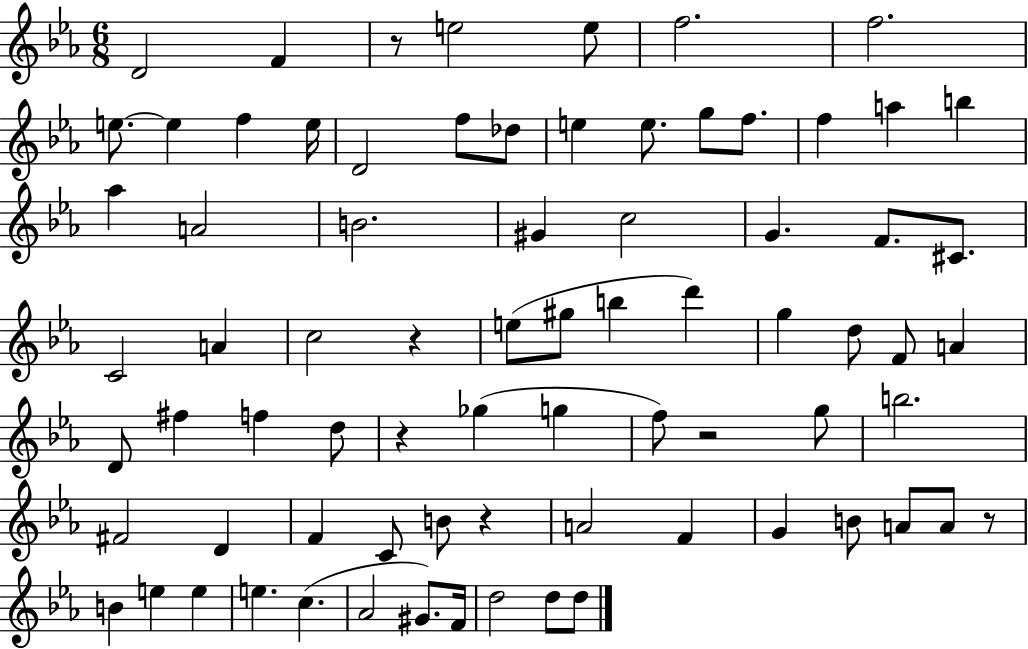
{
  \clef treble
  \numericTimeSignature
  \time 6/8
  \key ees \major
  d'2 f'4 | r8 e''2 e''8 | f''2. | f''2. | \break e''8.~ e''4 f''4 e''16 | d'2 f''8 des''8 | e''4 e''8. g''8 f''8. | f''4 a''4 b''4 | \break aes''4 a'2 | b'2. | gis'4 c''2 | g'4. f'8. cis'8. | \break c'2 a'4 | c''2 r4 | e''8( gis''8 b''4 d'''4) | g''4 d''8 f'8 a'4 | \break d'8 fis''4 f''4 d''8 | r4 ges''4( g''4 | f''8) r2 g''8 | b''2. | \break fis'2 d'4 | f'4 c'8 b'8 r4 | a'2 f'4 | g'4 b'8 a'8 a'8 r8 | \break b'4 e''4 e''4 | e''4. c''4.( | aes'2 gis'8.) f'16 | d''2 d''8 d''8 | \break \bar "|."
}